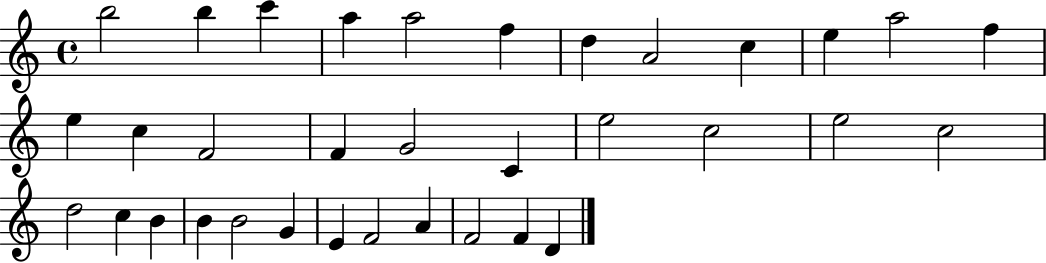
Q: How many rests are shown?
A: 0